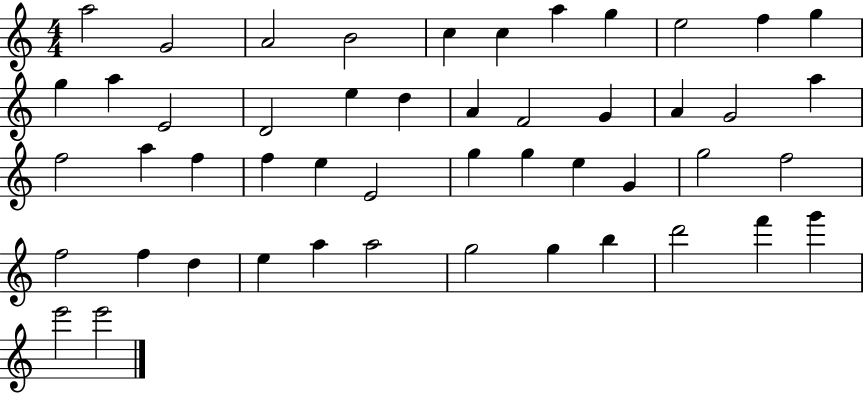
{
  \clef treble
  \numericTimeSignature
  \time 4/4
  \key c \major
  a''2 g'2 | a'2 b'2 | c''4 c''4 a''4 g''4 | e''2 f''4 g''4 | \break g''4 a''4 e'2 | d'2 e''4 d''4 | a'4 f'2 g'4 | a'4 g'2 a''4 | \break f''2 a''4 f''4 | f''4 e''4 e'2 | g''4 g''4 e''4 g'4 | g''2 f''2 | \break f''2 f''4 d''4 | e''4 a''4 a''2 | g''2 g''4 b''4 | d'''2 f'''4 g'''4 | \break e'''2 e'''2 | \bar "|."
}